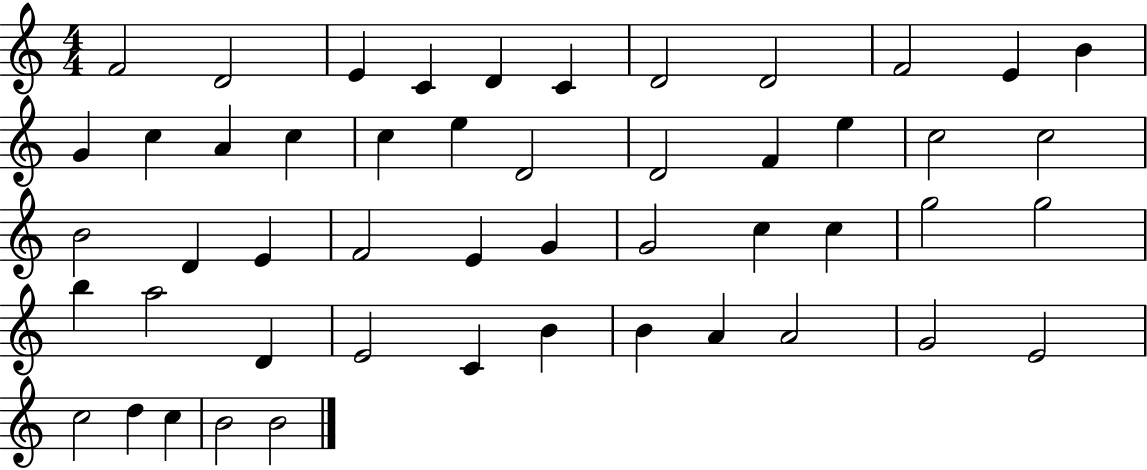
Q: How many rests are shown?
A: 0